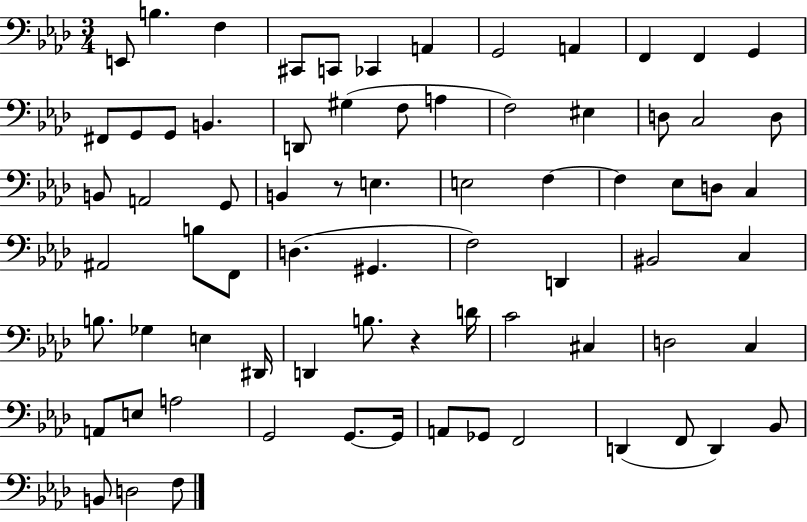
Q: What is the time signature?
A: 3/4